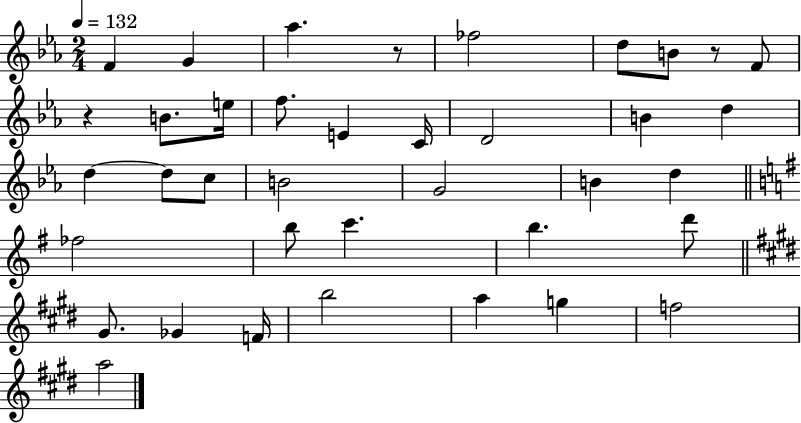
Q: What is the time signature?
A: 2/4